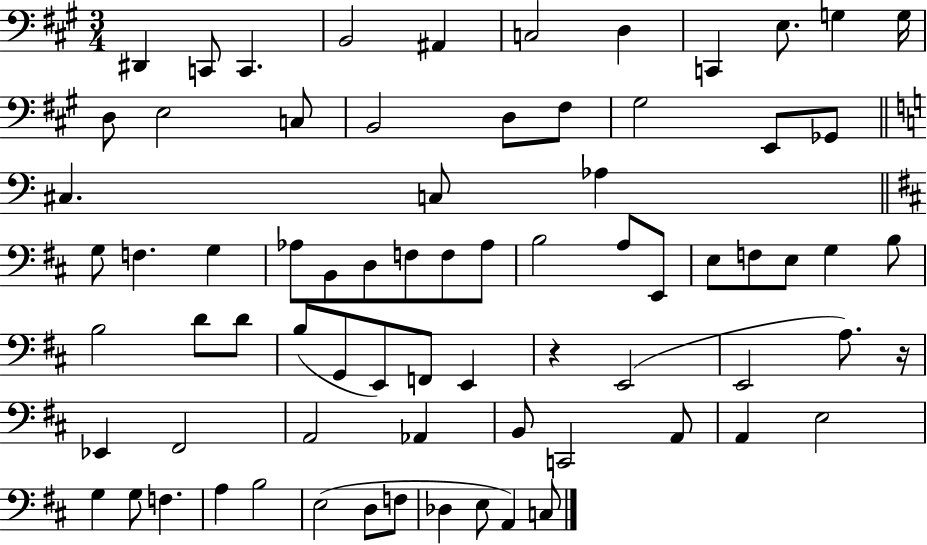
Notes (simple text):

D#2/q C2/e C2/q. B2/h A#2/q C3/h D3/q C2/q E3/e. G3/q G3/s D3/e E3/h C3/e B2/h D3/e F#3/e G#3/h E2/e Gb2/e C#3/q. C3/e Ab3/q G3/e F3/q. G3/q Ab3/e B2/e D3/e F3/e F3/e Ab3/e B3/h A3/e E2/e E3/e F3/e E3/e G3/q B3/e B3/h D4/e D4/e B3/e G2/e E2/e F2/e E2/q R/q E2/h E2/h A3/e. R/s Eb2/q F#2/h A2/h Ab2/q B2/e C2/h A2/e A2/q E3/h G3/q G3/e F3/q. A3/q B3/h E3/h D3/e F3/e Db3/q E3/e A2/q C3/e